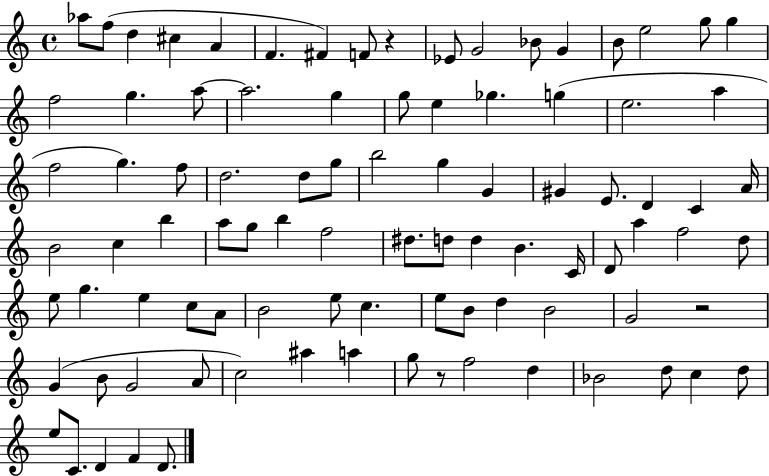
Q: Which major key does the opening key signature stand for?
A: C major